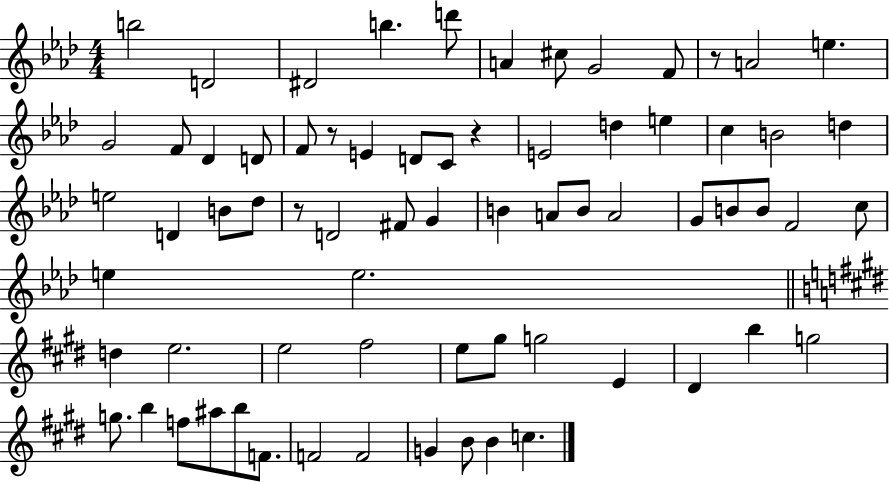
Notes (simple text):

B5/h D4/h D#4/h B5/q. D6/e A4/q C#5/e G4/h F4/e R/e A4/h E5/q. G4/h F4/e Db4/q D4/e F4/e R/e E4/q D4/e C4/e R/q E4/h D5/q E5/q C5/q B4/h D5/q E5/h D4/q B4/e Db5/e R/e D4/h F#4/e G4/q B4/q A4/e B4/e A4/h G4/e B4/e B4/e F4/h C5/e E5/q E5/h. D5/q E5/h. E5/h F#5/h E5/e G#5/e G5/h E4/q D#4/q B5/q G5/h G5/e. B5/q F5/e A#5/e B5/e F4/e. F4/h F4/h G4/q B4/e B4/q C5/q.